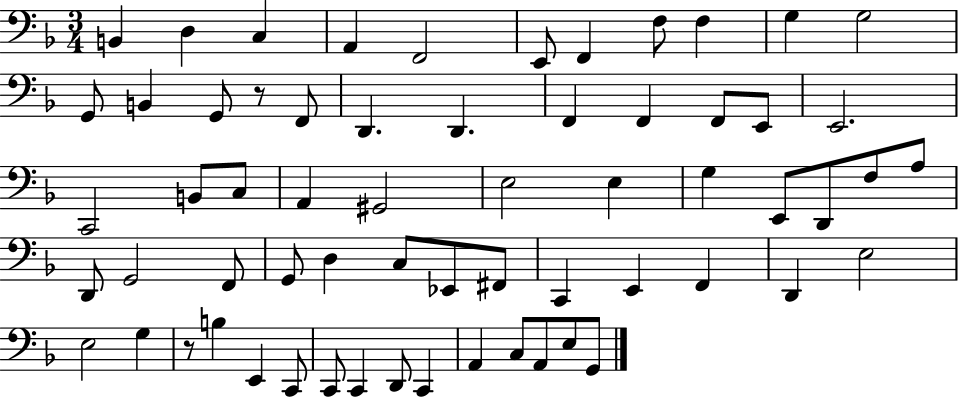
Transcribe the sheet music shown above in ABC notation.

X:1
T:
M:3/4
L:1/8
K:F clef=bass
=B,,2 D,2 C,2 | A,,2 F,,4 | E,, F,,2 F, F,2 | G,2 G,4 |
G,, =B,,2 G,, z F,, | D,,3 D,,3 | F,,2 F,,2 F,, E,, | E,,6 |
C,,4 =B,, C, | A,,2 ^G,,4 | E,4 E,2 | G,2 E,, D,, F, A, |
D,, G,,4 F,, | G,, D,2 C, _E,, ^F,, | C,,2 E,,2 F,,2 | D,,2 E,4 |
E,4 G,2 | z =B,2 E,,2 C,, | C,, C,,2 D,, C,,2 | A,,2 C, A,, E, G,, |]